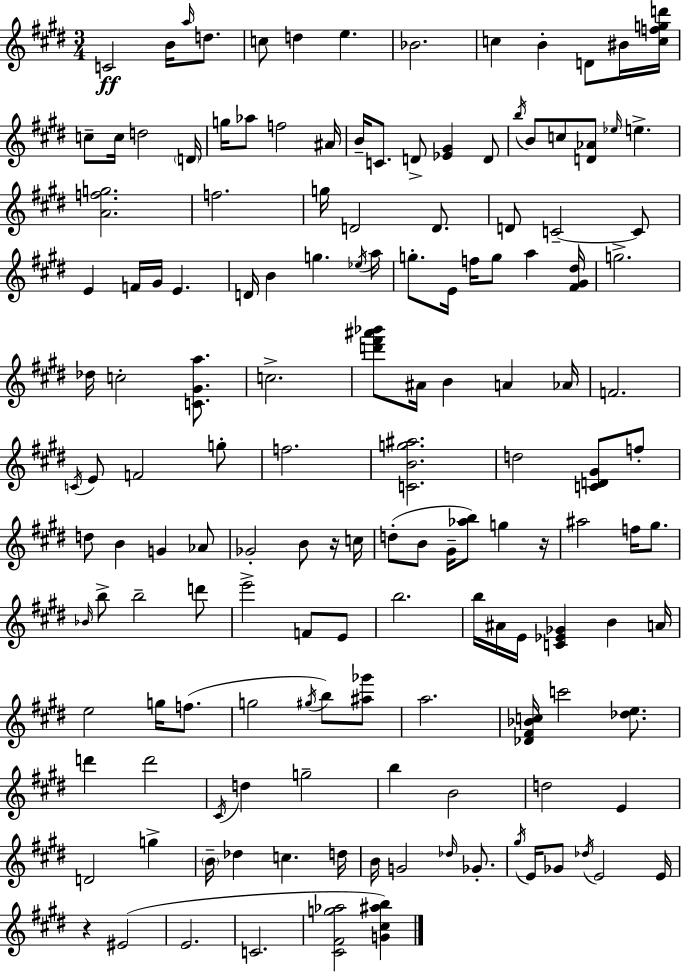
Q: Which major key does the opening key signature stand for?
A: E major